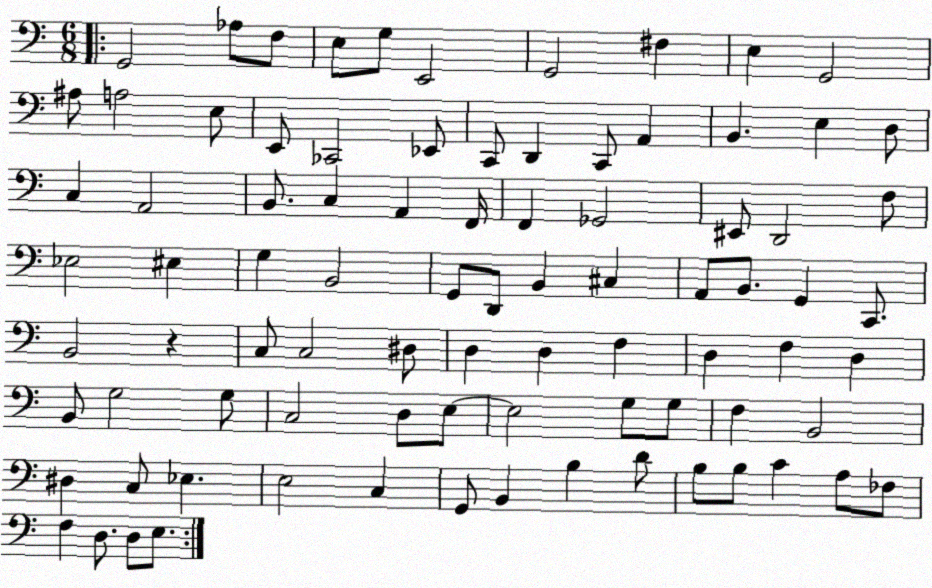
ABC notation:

X:1
T:
M:6/8
L:1/8
K:C clef=bass
|: G,,4 _A, F, | E, G, E,,4 | G,,4 ^F,2 | E,2 G,,4 |
^A, =A,4 E, | E,, _C,,4 _E,, | C,, D,,2 C,, A,,2 | B,,3 E,2 D, |
C,2 A,,4 | B,,3/2 C,2 A,,2 F,,/2 | F,,2 _G,,4 | ^E,, D,,4 F, |
_E,4 ^E,2 | G,2 B,,4 | G,, D,, B,,2 ^C,2 | A,, B,,3/2 G,,2 C,,3/2 |
B,,4 z2 | C, C,4 ^D, | D,2 D,2 F,2 | D,2 F,2 D,2 |
B,, G,4 G, | C,4 D, E,- | E,4 G, G, | F,2 B,,4 |
^D,2 C, _E,3 | E,4 C,2 | G,, B,,2 B,2 D | B, B, C2 A, _F, |
F,2 D,3/2 D, E,3/2 :|